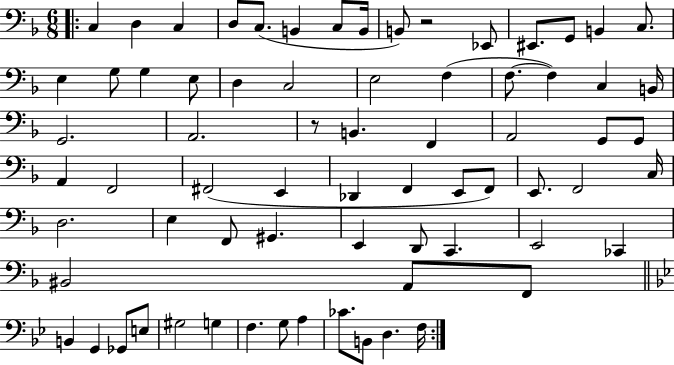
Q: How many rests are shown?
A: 2